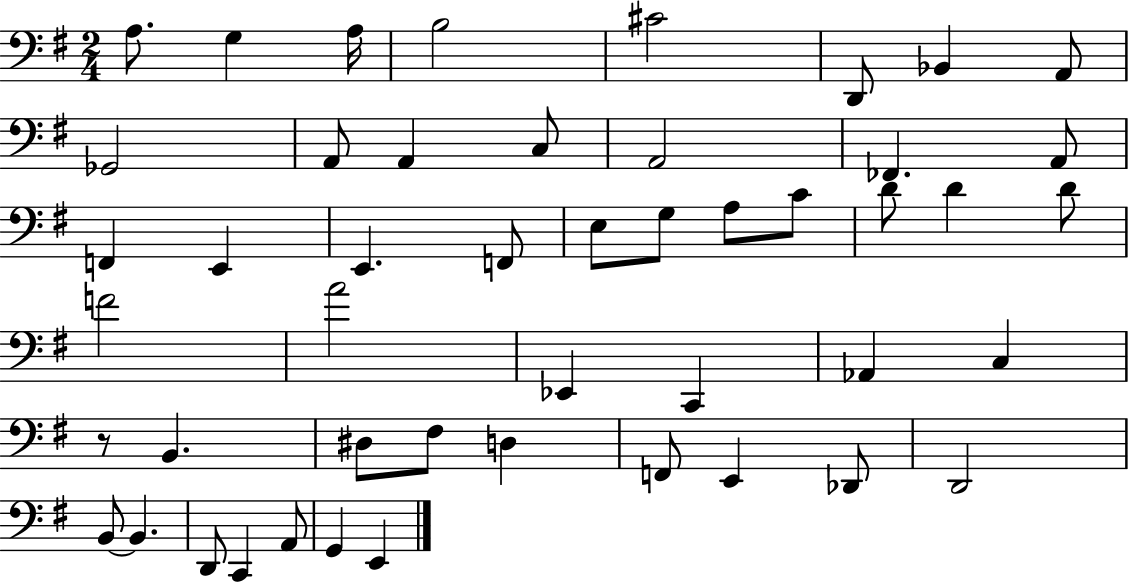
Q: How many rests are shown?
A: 1